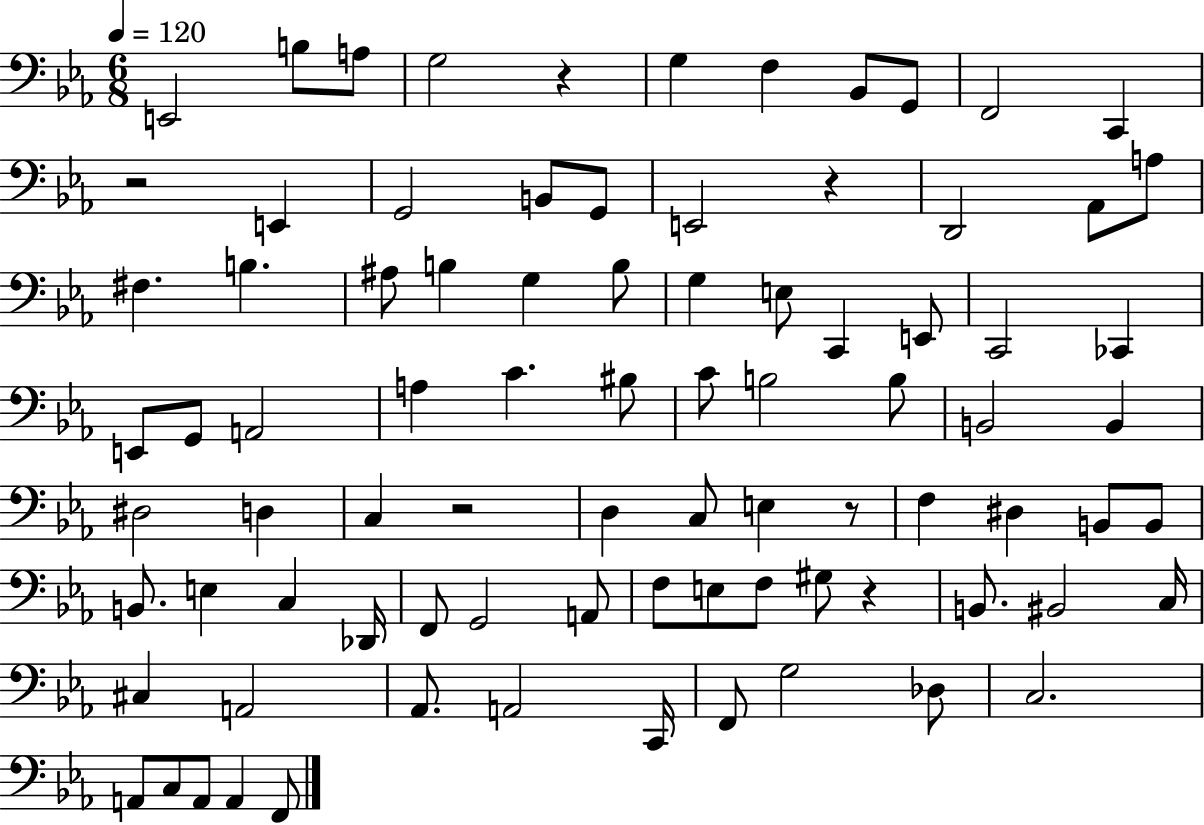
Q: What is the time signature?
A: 6/8